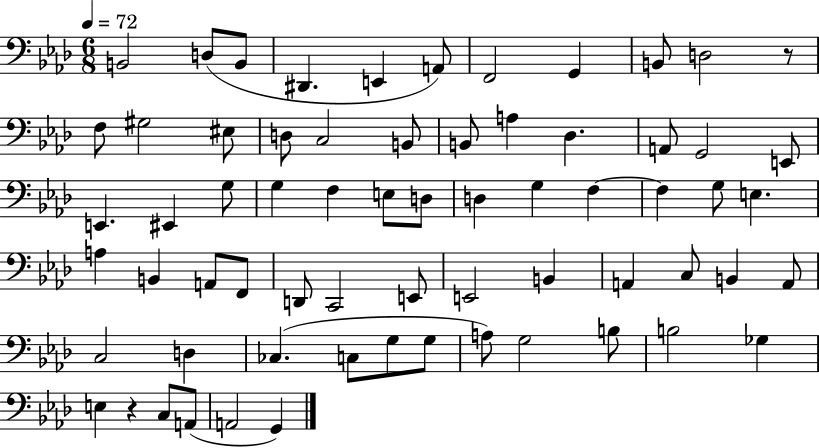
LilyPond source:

{
  \clef bass
  \numericTimeSignature
  \time 6/8
  \key aes \major
  \tempo 4 = 72
  b,2 d8( b,8 | dis,4. e,4 a,8) | f,2 g,4 | b,8 d2 r8 | \break f8 gis2 eis8 | d8 c2 b,8 | b,8 a4 des4. | a,8 g,2 e,8 | \break e,4. eis,4 g8 | g4 f4 e8 d8 | d4 g4 f4~ | f4 g8 e4. | \break a4 b,4 a,8 f,8 | d,8 c,2 e,8 | e,2 b,4 | a,4 c8 b,4 a,8 | \break c2 d4 | ces4.( c8 g8 g8 | a8) g2 b8 | b2 ges4 | \break e4 r4 c8 a,8( | a,2 g,4) | \bar "|."
}